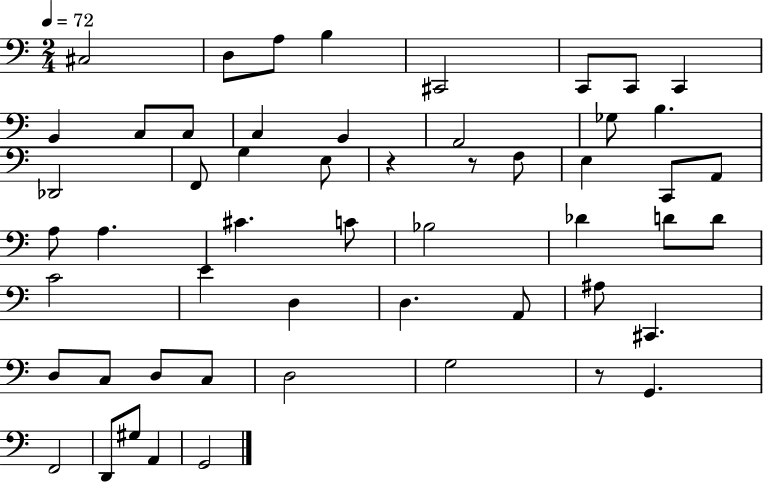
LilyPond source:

{
  \clef bass
  \numericTimeSignature
  \time 2/4
  \key c \major
  \tempo 4 = 72
  cis2 | d8 a8 b4 | cis,2 | c,8 c,8 c,4 | \break b,4 c8 c8 | c4 b,4 | a,2 | ges8 b4. | \break des,2 | f,8 g4 e8 | r4 r8 f8 | e4 c,8 a,8 | \break a8 a4. | cis'4. c'8 | bes2 | des'4 d'8 d'8 | \break c'2 | e'4 d4 | d4. a,8 | ais8 cis,4. | \break d8 c8 d8 c8 | d2 | g2 | r8 g,4. | \break f,2 | d,8 gis8 a,4 | g,2 | \bar "|."
}